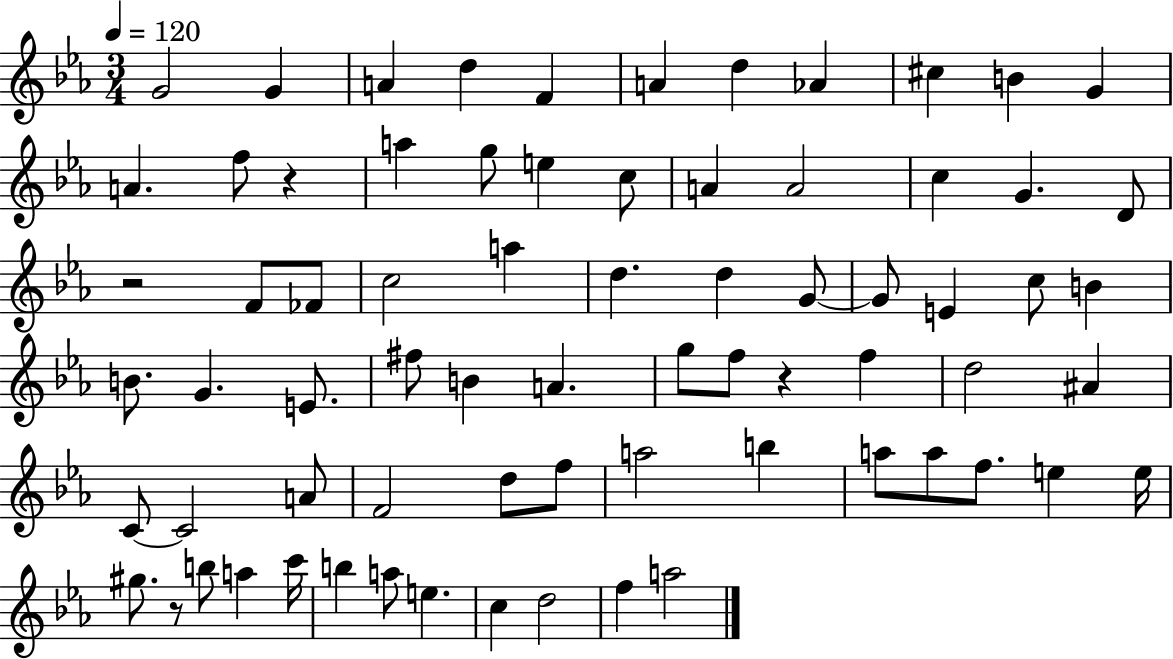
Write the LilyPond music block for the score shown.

{
  \clef treble
  \numericTimeSignature
  \time 3/4
  \key ees \major
  \tempo 4 = 120
  g'2 g'4 | a'4 d''4 f'4 | a'4 d''4 aes'4 | cis''4 b'4 g'4 | \break a'4. f''8 r4 | a''4 g''8 e''4 c''8 | a'4 a'2 | c''4 g'4. d'8 | \break r2 f'8 fes'8 | c''2 a''4 | d''4. d''4 g'8~ | g'8 e'4 c''8 b'4 | \break b'8. g'4. e'8. | fis''8 b'4 a'4. | g''8 f''8 r4 f''4 | d''2 ais'4 | \break c'8~ c'2 a'8 | f'2 d''8 f''8 | a''2 b''4 | a''8 a''8 f''8. e''4 e''16 | \break gis''8. r8 b''8 a''4 c'''16 | b''4 a''8 e''4. | c''4 d''2 | f''4 a''2 | \break \bar "|."
}